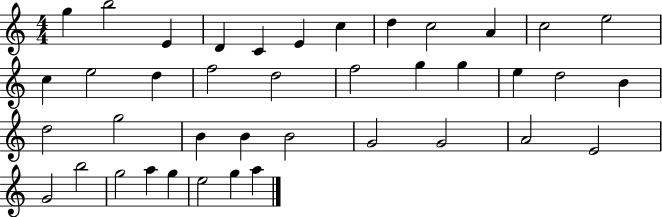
X:1
T:
M:4/4
L:1/8
K:C
g2 b4 E2 | D2 C2 E2 c2 | d2 c4 A2 | c4 e4 |
c2 e4 d2 | f4 d4 | f4 g2 g2 | e2 d4 B2 |
d4 g4 | B2 B2 B4 | G4 G4 | A4 E4 |
G4 b4 | g4 a2 g2 | e4 g2 a2 |]